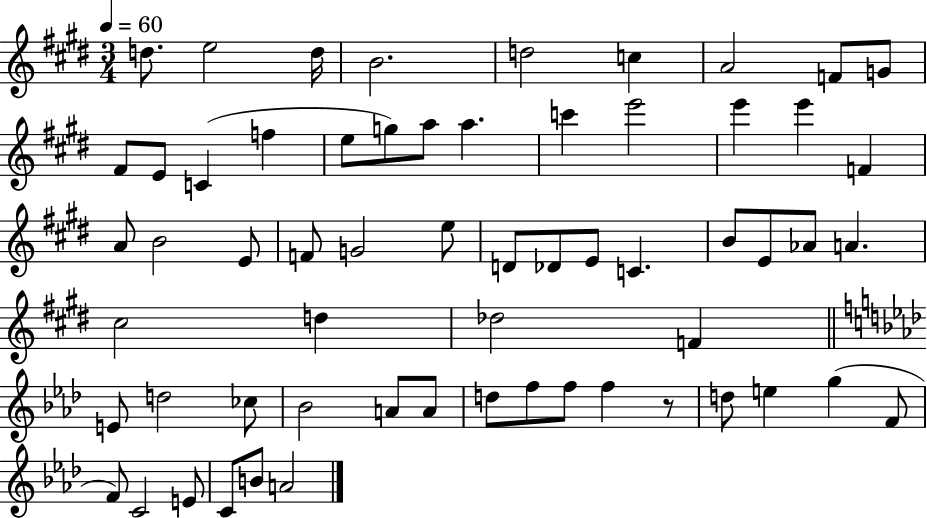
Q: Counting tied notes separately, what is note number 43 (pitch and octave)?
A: Cb5